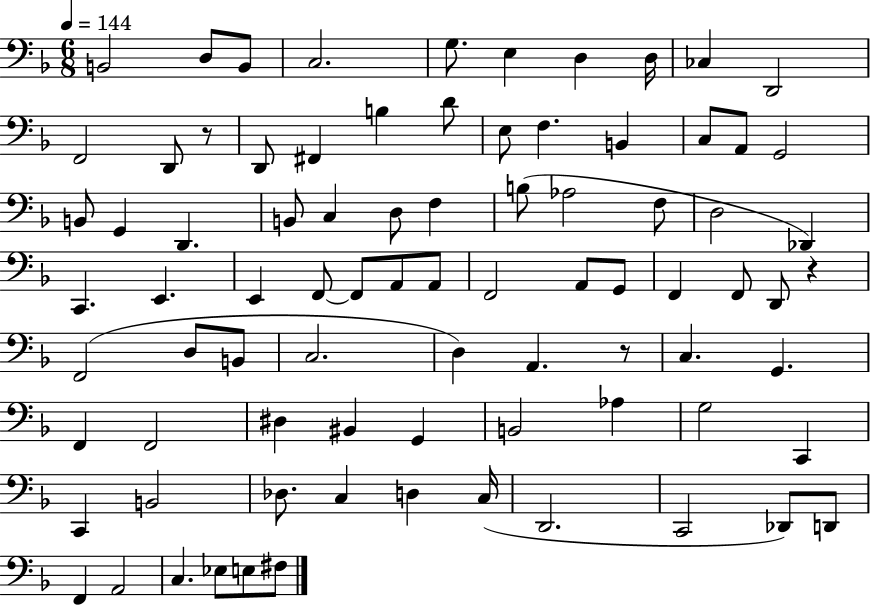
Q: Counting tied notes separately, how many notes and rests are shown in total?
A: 83